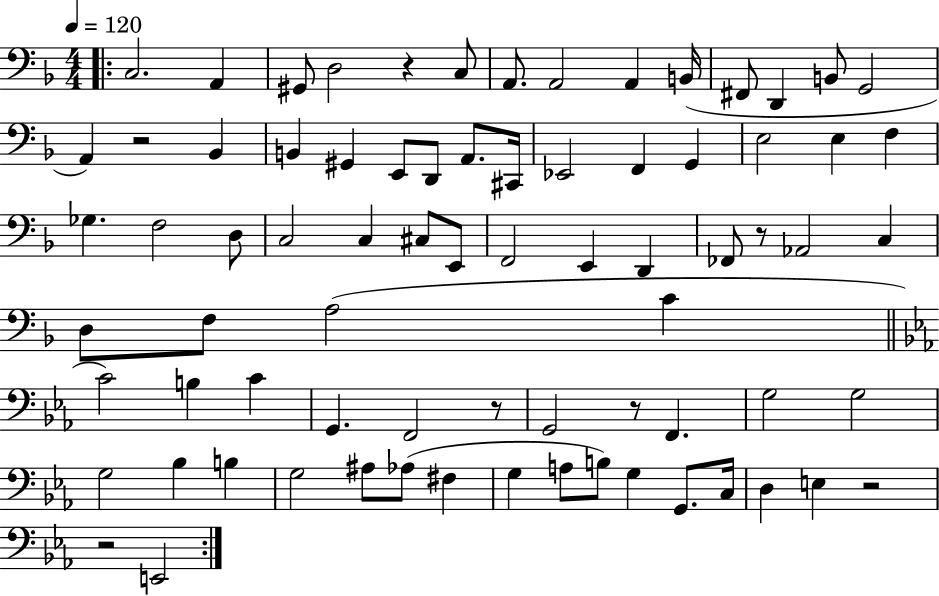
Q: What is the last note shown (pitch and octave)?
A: E2